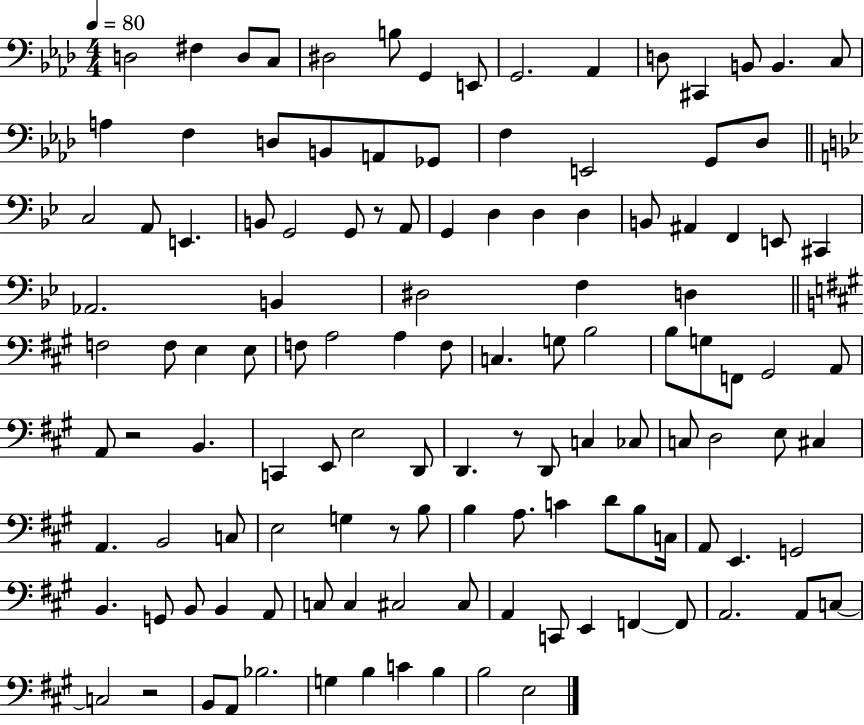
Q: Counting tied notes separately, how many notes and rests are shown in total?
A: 123